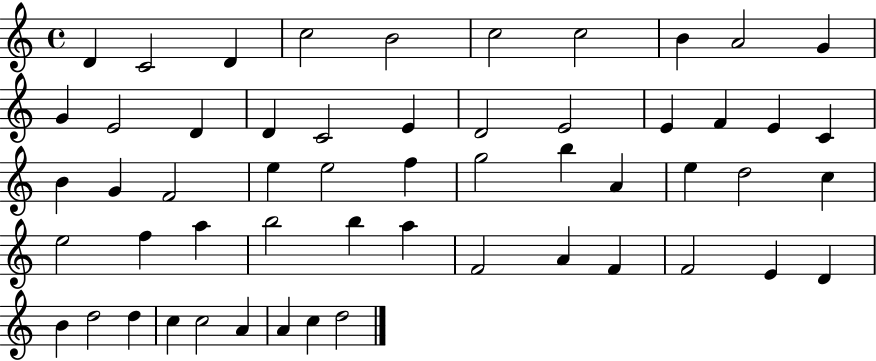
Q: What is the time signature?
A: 4/4